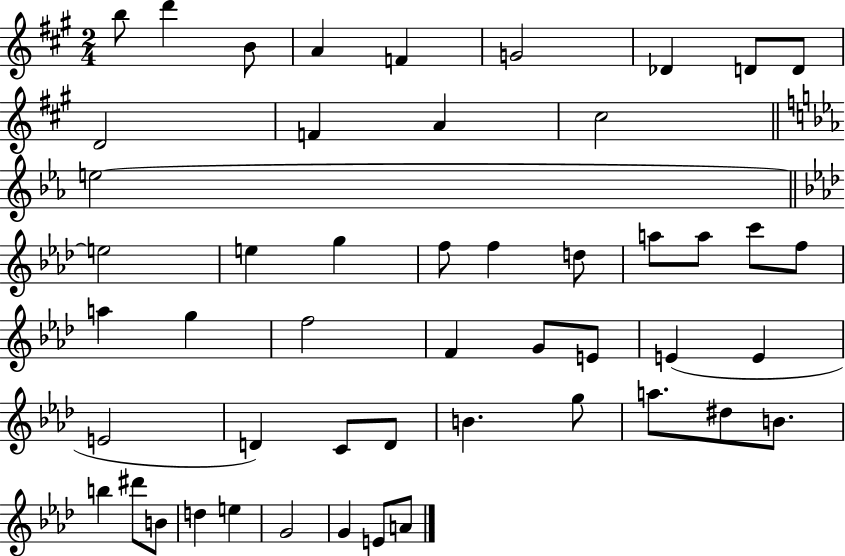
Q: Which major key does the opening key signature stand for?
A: A major